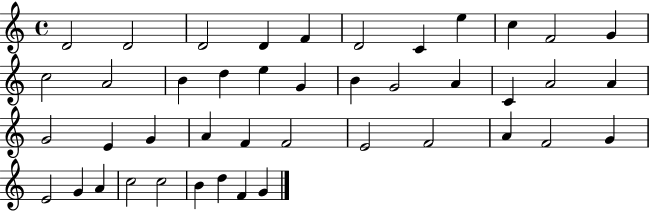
D4/h D4/h D4/h D4/q F4/q D4/h C4/q E5/q C5/q F4/h G4/q C5/h A4/h B4/q D5/q E5/q G4/q B4/q G4/h A4/q C4/q A4/h A4/q G4/h E4/q G4/q A4/q F4/q F4/h E4/h F4/h A4/q F4/h G4/q E4/h G4/q A4/q C5/h C5/h B4/q D5/q F4/q G4/q